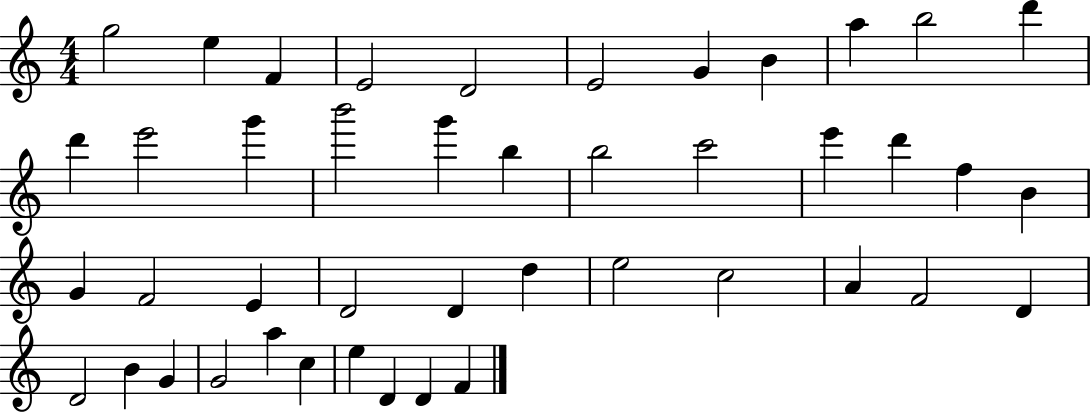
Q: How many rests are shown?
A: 0